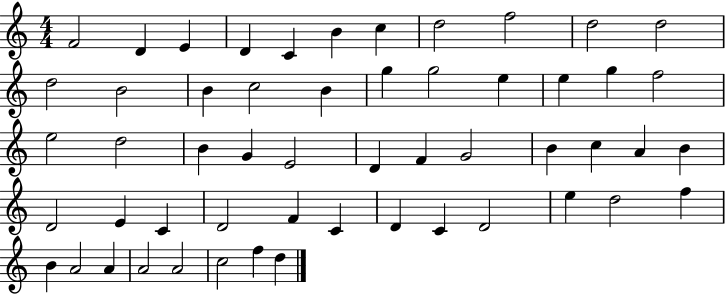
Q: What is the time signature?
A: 4/4